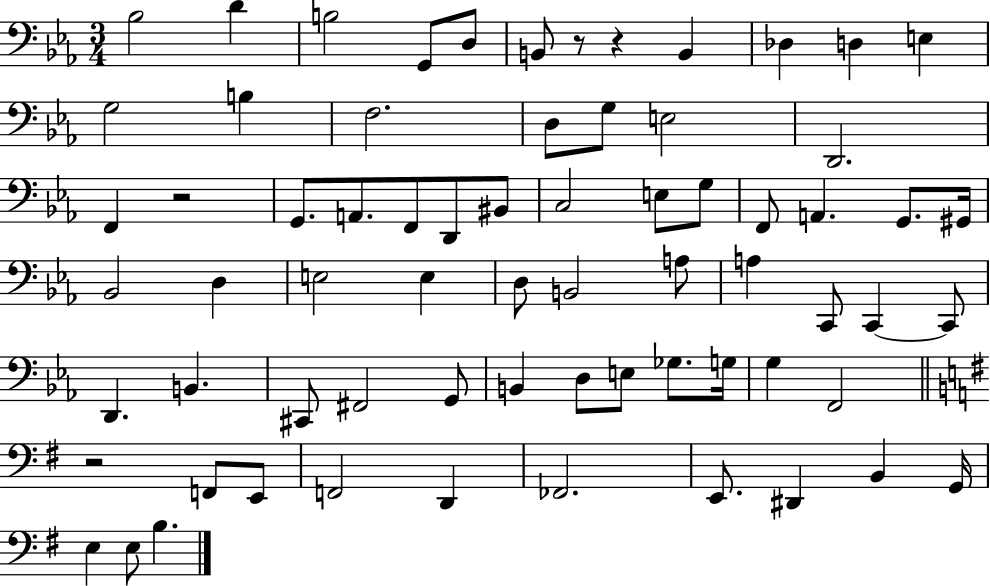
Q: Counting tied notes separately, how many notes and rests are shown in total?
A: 69